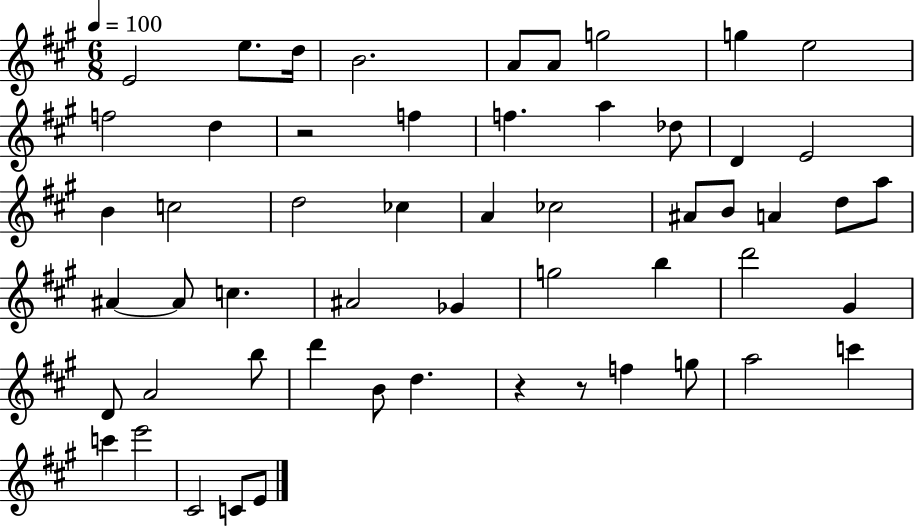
{
  \clef treble
  \numericTimeSignature
  \time 6/8
  \key a \major
  \tempo 4 = 100
  e'2 e''8. d''16 | b'2. | a'8 a'8 g''2 | g''4 e''2 | \break f''2 d''4 | r2 f''4 | f''4. a''4 des''8 | d'4 e'2 | \break b'4 c''2 | d''2 ces''4 | a'4 ces''2 | ais'8 b'8 a'4 d''8 a''8 | \break ais'4~ ais'8 c''4. | ais'2 ges'4 | g''2 b''4 | d'''2 gis'4 | \break d'8 a'2 b''8 | d'''4 b'8 d''4. | r4 r8 f''4 g''8 | a''2 c'''4 | \break c'''4 e'''2 | cis'2 c'8 e'8 | \bar "|."
}